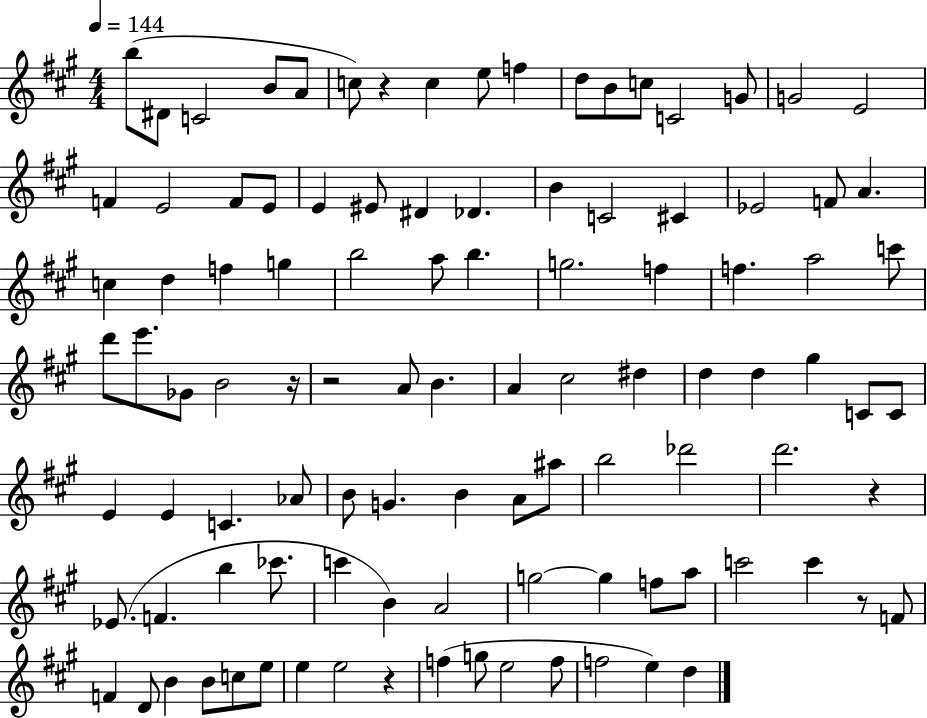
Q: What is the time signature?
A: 4/4